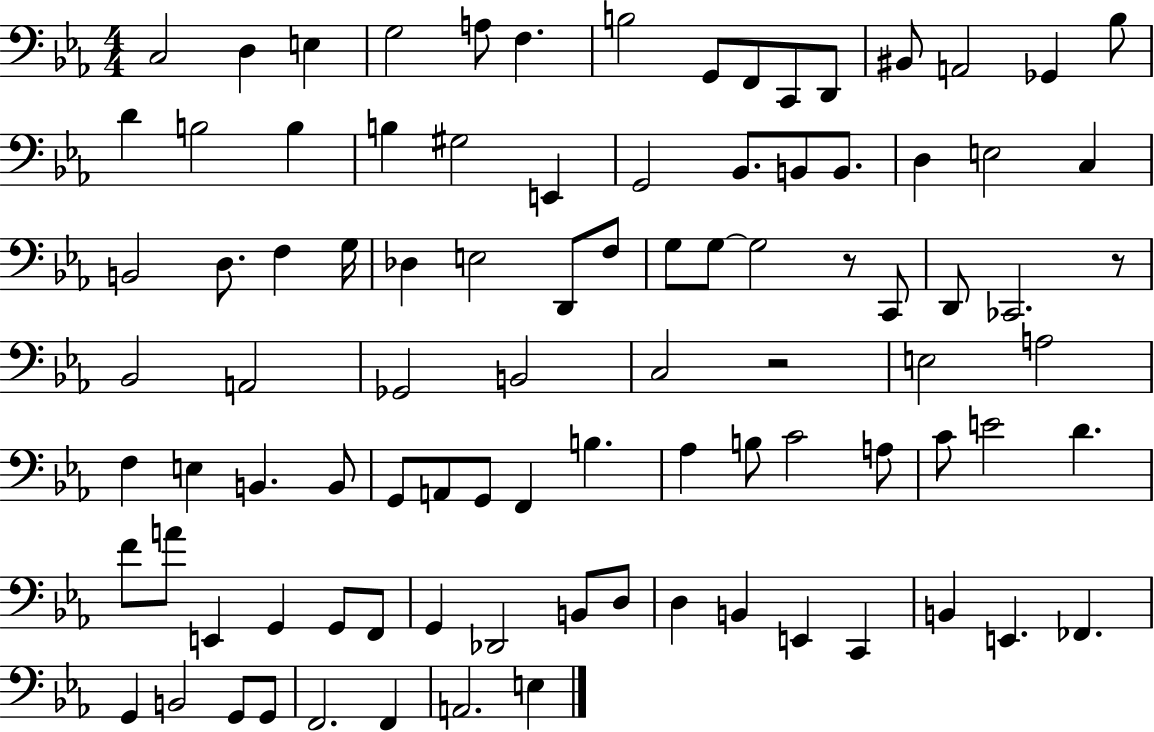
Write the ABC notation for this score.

X:1
T:
M:4/4
L:1/8
K:Eb clef=bass
C,4 D,2 =E,2 | G,4 =A, F,3 | =B,4 G,, F,, C,, D,, | ^B,, =A,,4 _G,,2 _B, |
D2 =B,4 =B,2 | =B,2 ^G,4 =E,,2 | G,,4 B,,3/2 =B,, =B,,3/2 | D,2 =E,4 C,2 |
=B,,4 D,3/2 F,2 G,/2 | _D,2 =E,4 =D,, F, | G, G,- G,4 z C,, | D,, _C,,6 z |
B,,4 =A,,4 | _G,,4 =B,,4 | C,4 z4 | =E,4 =A,4 |
F,2 =E,2 =B,,3 =B,, | G,, =A,, G,, F,,2 =B,3 | A,2 =B, C4 =A, | C =E4 D3 |
F =A =E,,2 G,,2 G,, F,, | G,,2 _D,,4 =B,, =D, | D,2 =B,,2 =E,,2 C,,2 | =B,,2 =E,,3 _F,,3 |
G,,2 =B,,4 G,, G,, | F,,6 F,,2 | =A,,6 =E,2 |]